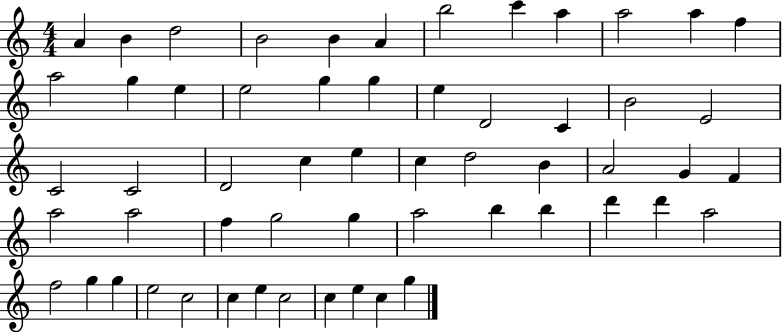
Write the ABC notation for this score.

X:1
T:
M:4/4
L:1/8
K:C
A2 B2 d4 | B4 B2 A2 | b4 c'2 a2 | a4 a2 f2 |
a4 g2 e2 | e4 g2 g2 | e2 D4 C2 | B4 E4 |
C4 C4 | D4 c2 e2 | c2 d4 B2 | A4 G2 F2 |
a4 a4 | f2 g4 g2 | a4 b2 b2 | d'2 d'2 a4 |
f4 g2 g2 | e4 c4 | c2 e2 c4 | c2 e2 c2 g2 |]